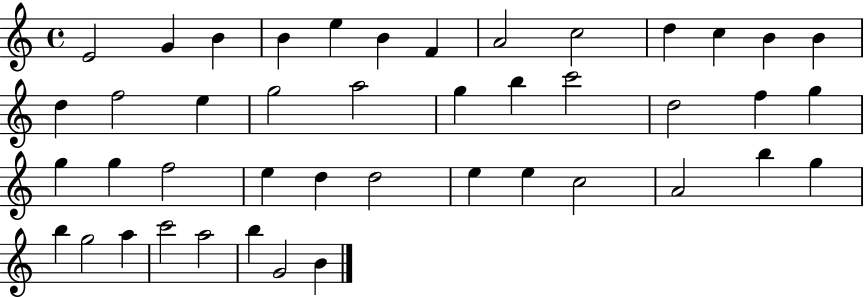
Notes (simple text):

E4/h G4/q B4/q B4/q E5/q B4/q F4/q A4/h C5/h D5/q C5/q B4/q B4/q D5/q F5/h E5/q G5/h A5/h G5/q B5/q C6/h D5/h F5/q G5/q G5/q G5/q F5/h E5/q D5/q D5/h E5/q E5/q C5/h A4/h B5/q G5/q B5/q G5/h A5/q C6/h A5/h B5/q G4/h B4/q